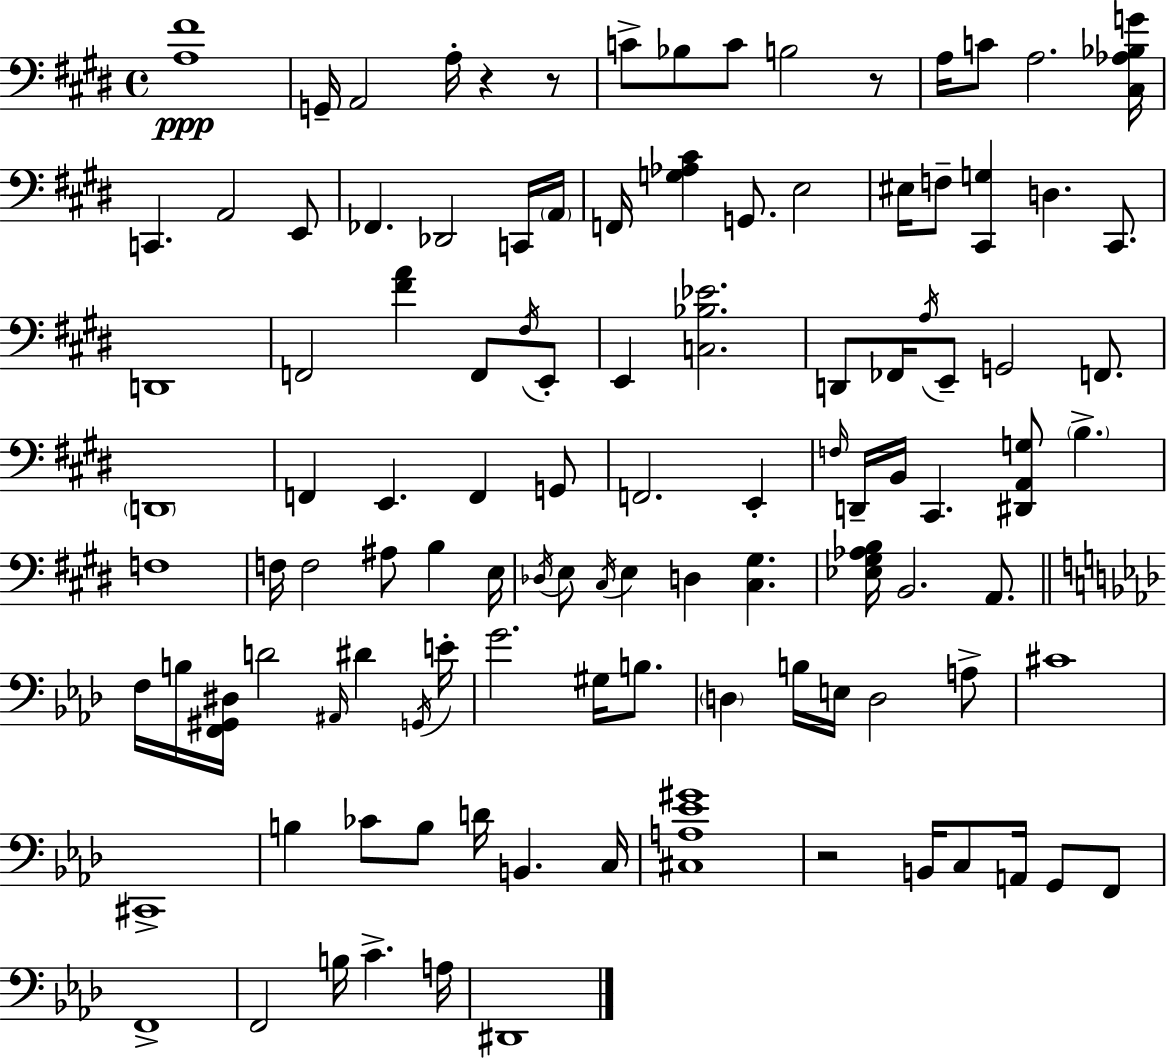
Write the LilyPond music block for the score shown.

{
  \clef bass
  \time 4/4
  \defaultTimeSignature
  \key e \major
  <a fis'>1\ppp | g,16-- a,2 a16-. r4 r8 | c'8-> bes8 c'8 b2 r8 | a16 c'8 a2. <cis aes bes g'>16 | \break c,4. a,2 e,8 | fes,4. des,2 c,16 \parenthesize a,16 | f,16 <g aes cis'>4 g,8. e2 | eis16 f8-- <cis, g>4 d4. cis,8. | \break d,1 | f,2 <fis' a'>4 f,8 \acciaccatura { fis16 } e,8-. | e,4 <c bes ees'>2. | d,8 fes,16 \acciaccatura { a16 } e,8-- g,2 f,8. | \break \parenthesize d,1 | f,4 e,4. f,4 g,8 | f,2. e,4-. | \grace { f16 } d,16-- b,16 cis,4. <dis, a, g>8 \parenthesize b4.-> | \break f1 | f16 f2 ais8 b4 e16 | \acciaccatura { des16 } e8 \acciaccatura { cis16 } e4 d4 <cis gis>4. | <ees gis aes b>16 b,2. a,8. | \break \bar "||" \break \key f \minor f16 b16 <f, gis, dis>16 d'2 \grace { ais,16 } dis'4 \acciaccatura { g,16 } e'16-. | g'2. gis16 b8. | \parenthesize d4 b16 e16 d2 a8-> | cis'1 | \break cis,1-> | b4 ces'8 b8 d'16 b,4. c16 | <cis a ees' gis'>1 | r2 b,16 c8 a,16 g,8 f,8 | \break f,1-> | f,2 b16 c'4.-> a16 | dis,1 | \bar "|."
}